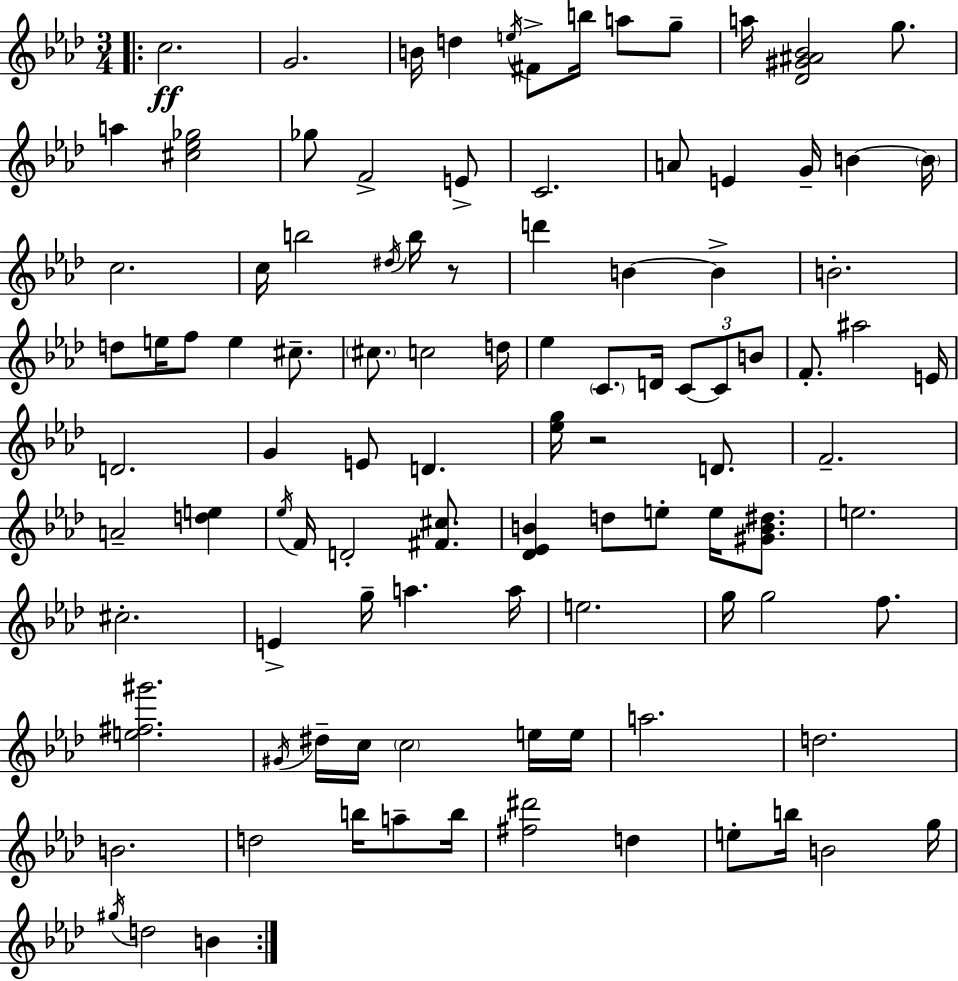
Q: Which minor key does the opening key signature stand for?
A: F minor